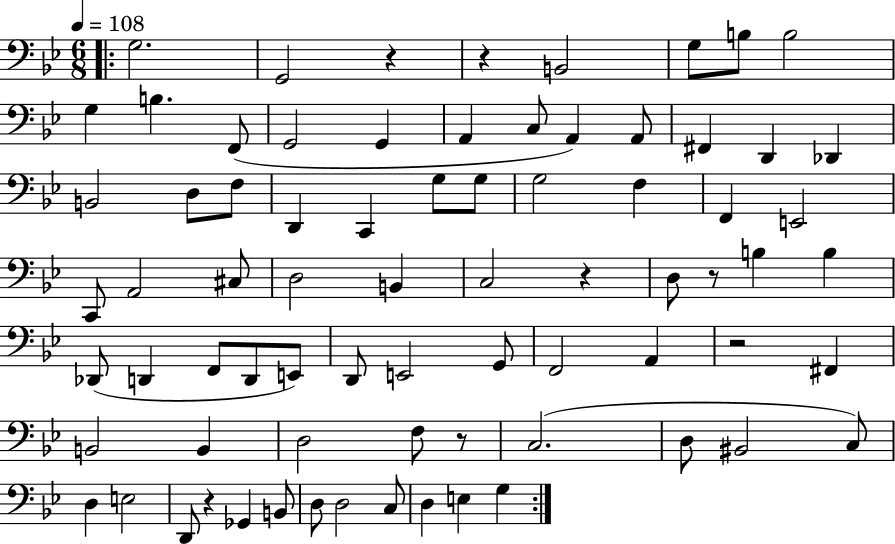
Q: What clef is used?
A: bass